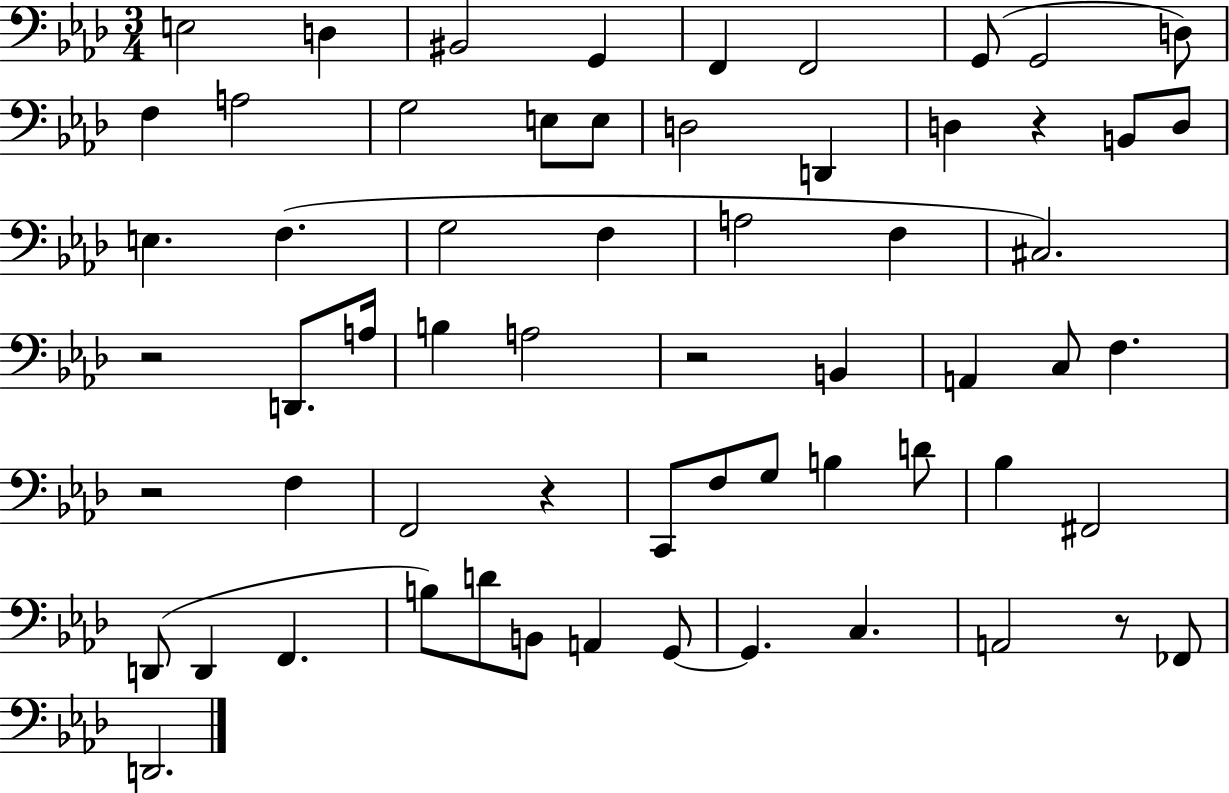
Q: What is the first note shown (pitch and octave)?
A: E3